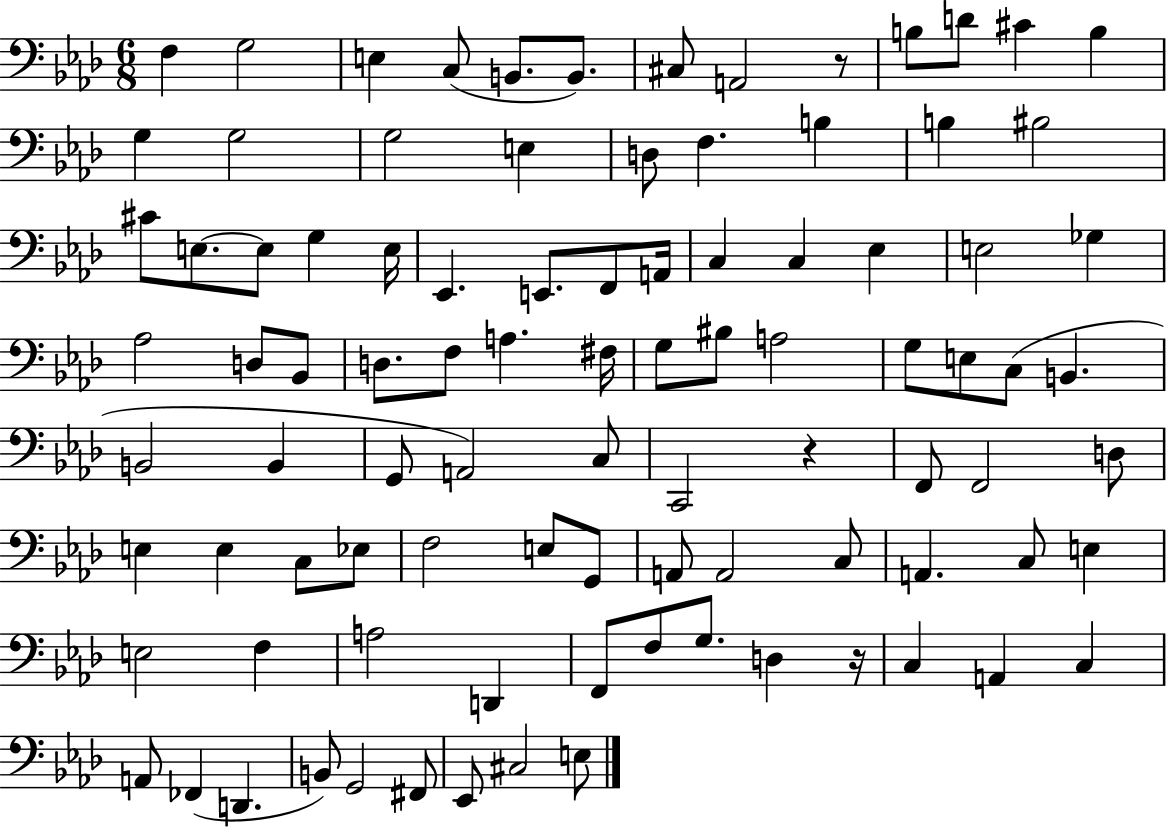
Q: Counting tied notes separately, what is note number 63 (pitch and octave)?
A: F3